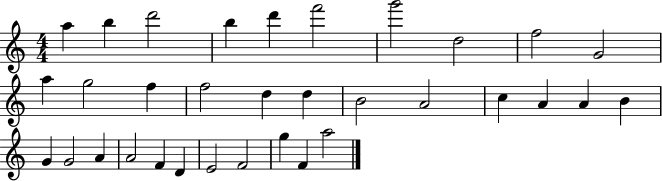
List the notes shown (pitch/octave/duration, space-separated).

A5/q B5/q D6/h B5/q D6/q F6/h G6/h D5/h F5/h G4/h A5/q G5/h F5/q F5/h D5/q D5/q B4/h A4/h C5/q A4/q A4/q B4/q G4/q G4/h A4/q A4/h F4/q D4/q E4/h F4/h G5/q F4/q A5/h